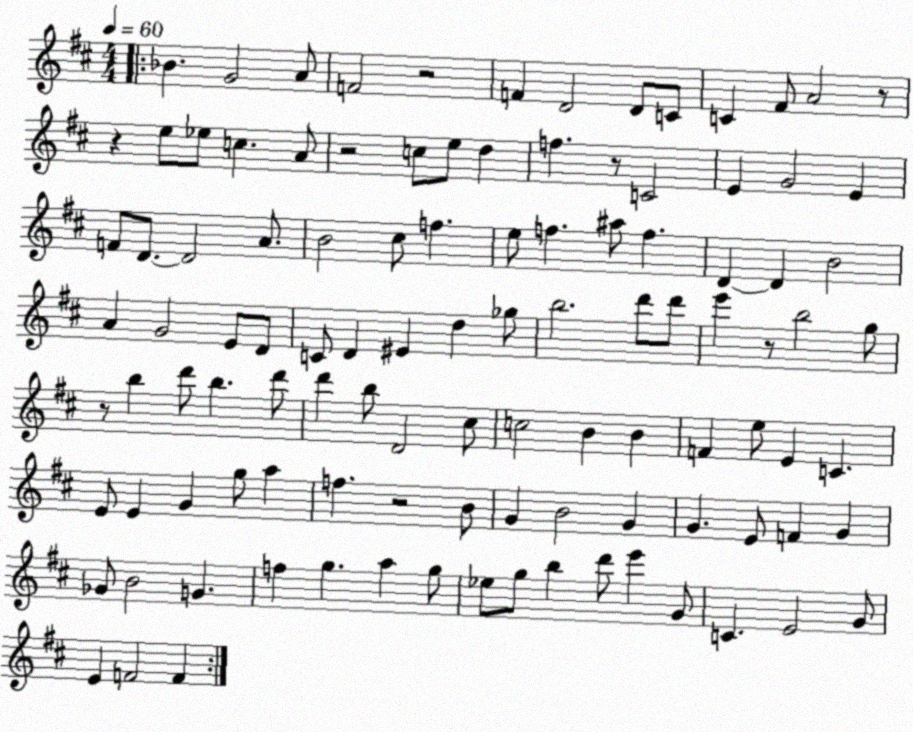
X:1
T:
M:4/4
L:1/8
Q:1/4=60
K:D
|: _B3 G4 A | =F4 z4 | =F2 D4 D =C | =C2 F A4 z |
z2 e _e =c3 A | z4 =c e d2 | =f3 z =C4 | E2 G4 E2 |
=F D3/2- D4 A3/2 | B4 c =f3 | e =f3 ^a =f3 | D2- D2 B4 |
A2 G4 E D | =C D2 ^E2 d2 _g | b6 d' d' | e'2 z b4 g |
z b2 d' b3 d' | d'2 b D4 c | =c4 B2 B2 | =F2 e E2 =C3 |
E E2 G2 g a2 | =f3 z4 B | G2 B4 G2 | G3 E =F2 G2 |
_G B4 =G3 | =f2 g3 a2 g | _e g b2 d' =e'2 G | =C3 E4 G |
E2 =F4 =F2 :|